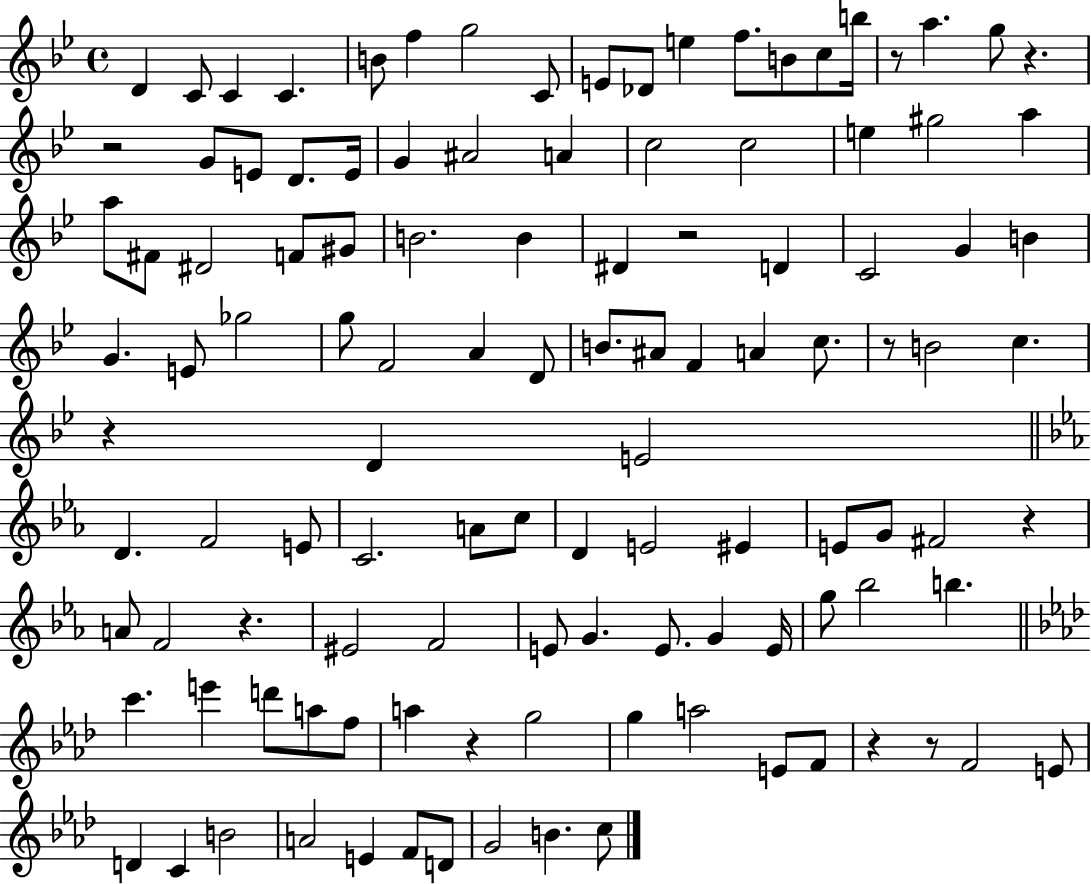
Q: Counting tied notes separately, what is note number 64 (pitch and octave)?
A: D4